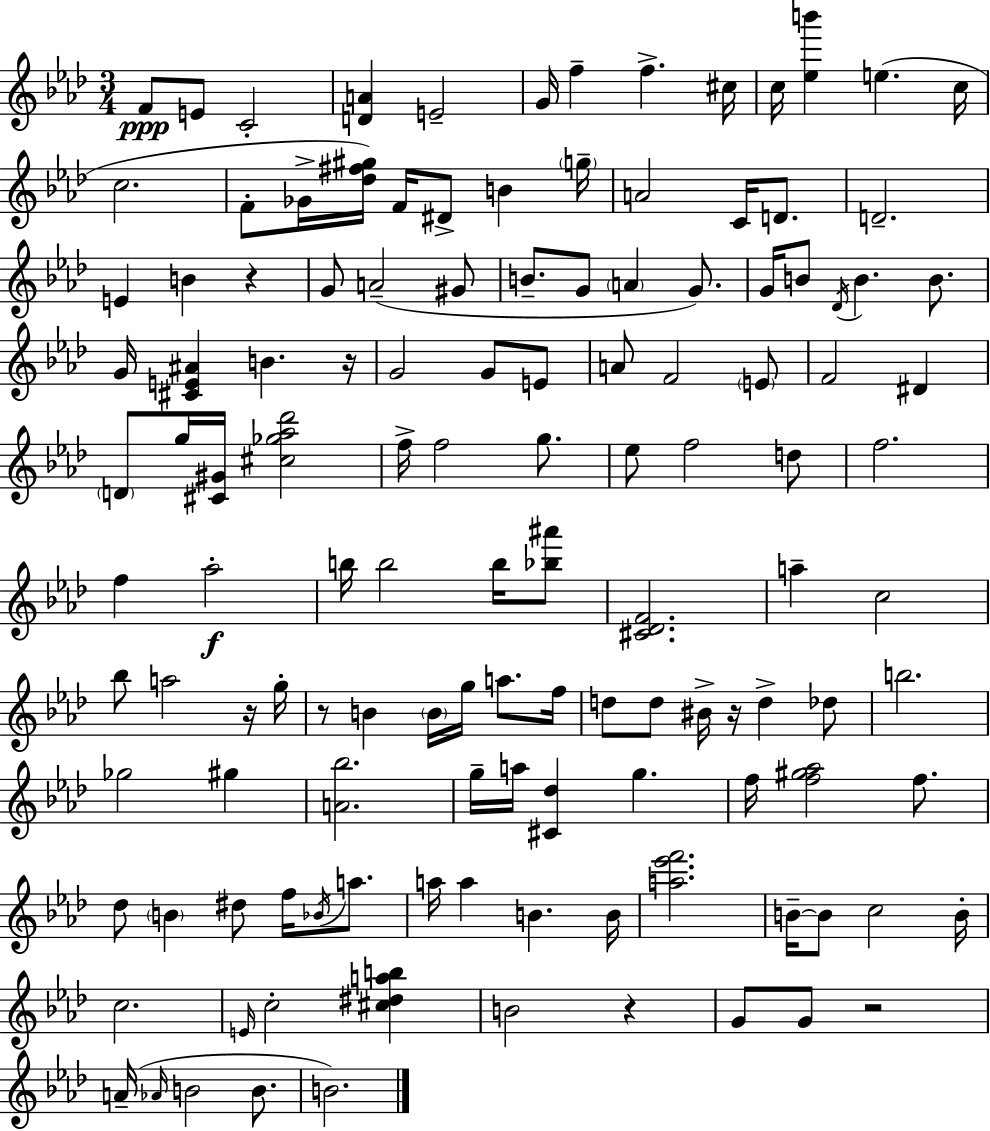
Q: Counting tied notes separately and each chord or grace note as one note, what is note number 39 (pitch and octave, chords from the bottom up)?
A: B4